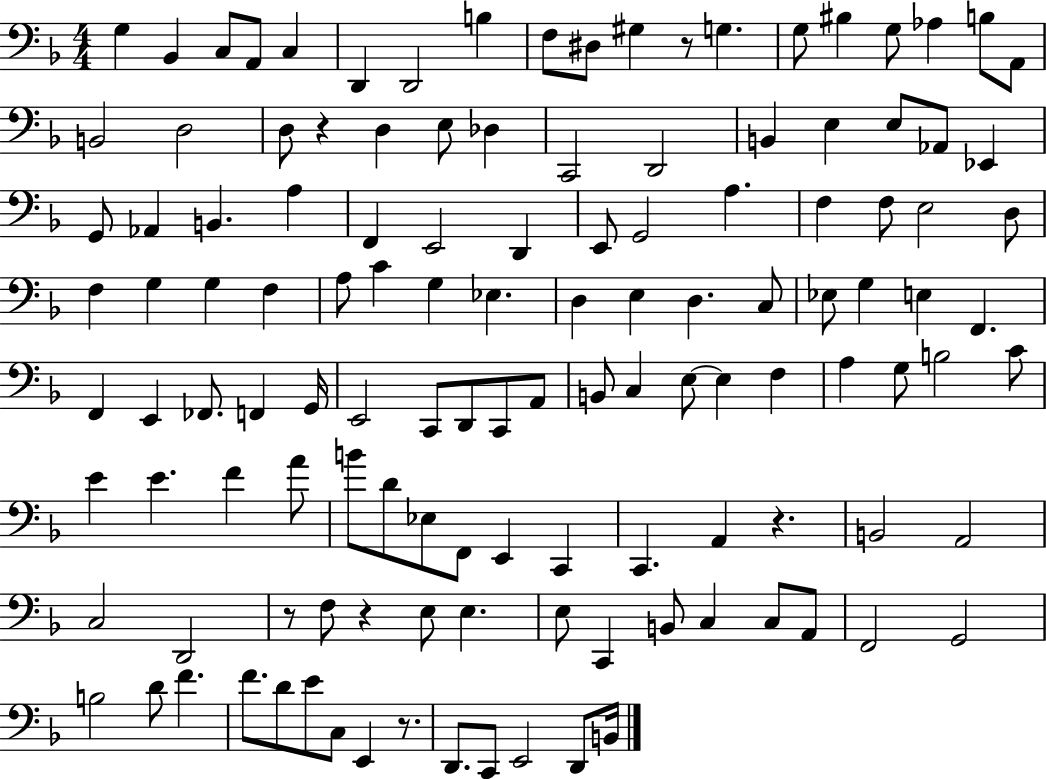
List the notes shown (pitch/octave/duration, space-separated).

G3/q Bb2/q C3/e A2/e C3/q D2/q D2/h B3/q F3/e D#3/e G#3/q R/e G3/q. G3/e B#3/q G3/e Ab3/q B3/e A2/e B2/h D3/h D3/e R/q D3/q E3/e Db3/q C2/h D2/h B2/q E3/q E3/e Ab2/e Eb2/q G2/e Ab2/q B2/q. A3/q F2/q E2/h D2/q E2/e G2/h A3/q. F3/q F3/e E3/h D3/e F3/q G3/q G3/q F3/q A3/e C4/q G3/q Eb3/q. D3/q E3/q D3/q. C3/e Eb3/e G3/q E3/q F2/q. F2/q E2/q Fb2/e. F2/q G2/s E2/h C2/e D2/e C2/e A2/e B2/e C3/q E3/e E3/q F3/q A3/q G3/e B3/h C4/e E4/q E4/q. F4/q A4/e B4/e D4/e Eb3/e F2/e E2/q C2/q C2/q. A2/q R/q. B2/h A2/h C3/h D2/h R/e F3/e R/q E3/e E3/q. E3/e C2/q B2/e C3/q C3/e A2/e F2/h G2/h B3/h D4/e F4/q. F4/e. D4/e E4/e C3/e E2/q R/e. D2/e. C2/e E2/h D2/e B2/s